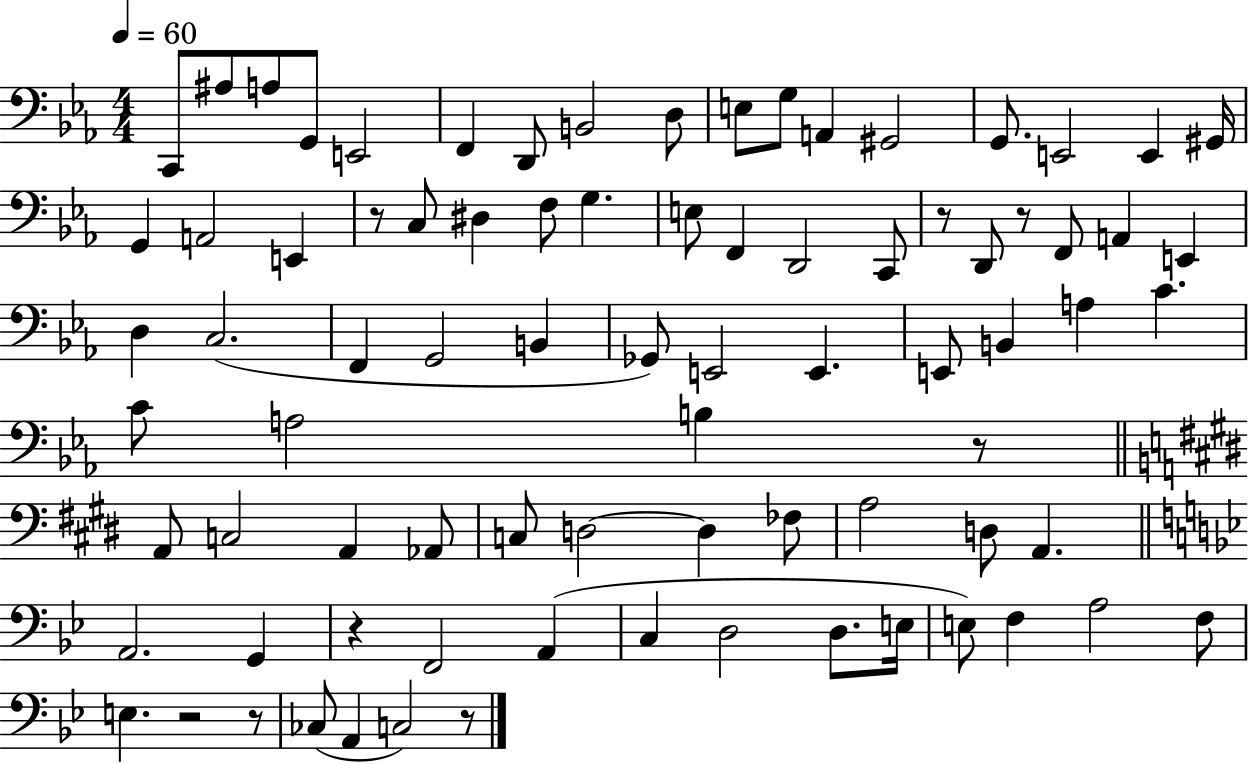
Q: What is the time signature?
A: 4/4